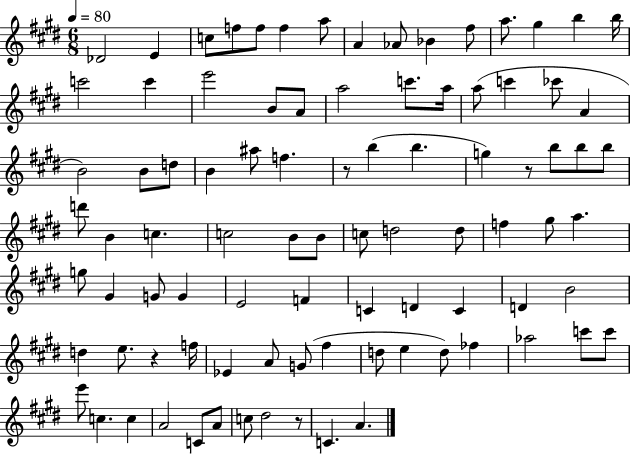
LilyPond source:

{
  \clef treble
  \numericTimeSignature
  \time 6/8
  \key e \major
  \tempo 4 = 80
  des'2 e'4 | c''8 f''8 f''8 f''4 a''8 | a'4 aes'8 bes'4 fis''8 | a''8. gis''4 b''4 b''16 | \break c'''2 c'''4 | e'''2 b'8 a'8 | a''2 c'''8. a''16 | a''8( c'''4 ces'''8 a'4 | \break b'2) b'8 d''8 | b'4 ais''8 f''4. | r8 b''4( b''4. | g''4) r8 b''8 b''8 b''8 | \break d'''8 b'4 c''4. | c''2 b'8 b'8 | c''8 d''2 d''8 | f''4 gis''8 a''4. | \break g''8 gis'4 g'8 g'4 | e'2 f'4 | c'4 d'4 c'4 | d'4 b'2 | \break d''4 e''8. r4 f''16 | ees'4 a'8 g'8( fis''4 | d''8 e''4 d''8) fes''4 | aes''2 c'''8 c'''8 | \break e'''8 c''4. c''4 | a'2 c'8 a'8 | c''8 dis''2 r8 | c'4. a'4. | \break \bar "|."
}